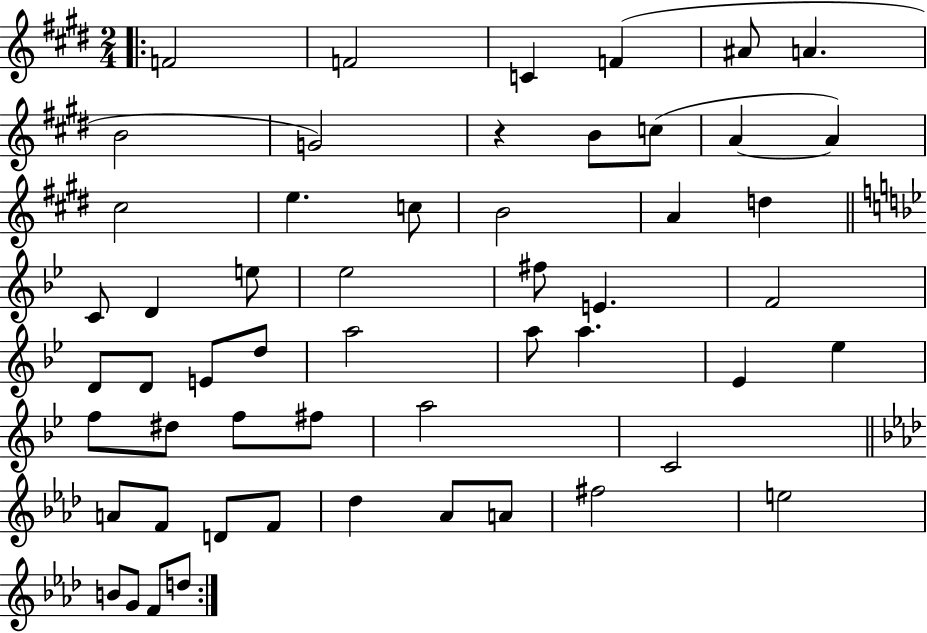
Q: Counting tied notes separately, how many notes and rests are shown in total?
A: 54